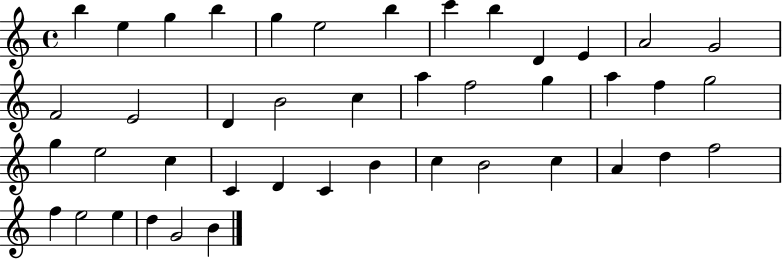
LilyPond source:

{
  \clef treble
  \time 4/4
  \defaultTimeSignature
  \key c \major
  b''4 e''4 g''4 b''4 | g''4 e''2 b''4 | c'''4 b''4 d'4 e'4 | a'2 g'2 | \break f'2 e'2 | d'4 b'2 c''4 | a''4 f''2 g''4 | a''4 f''4 g''2 | \break g''4 e''2 c''4 | c'4 d'4 c'4 b'4 | c''4 b'2 c''4 | a'4 d''4 f''2 | \break f''4 e''2 e''4 | d''4 g'2 b'4 | \bar "|."
}